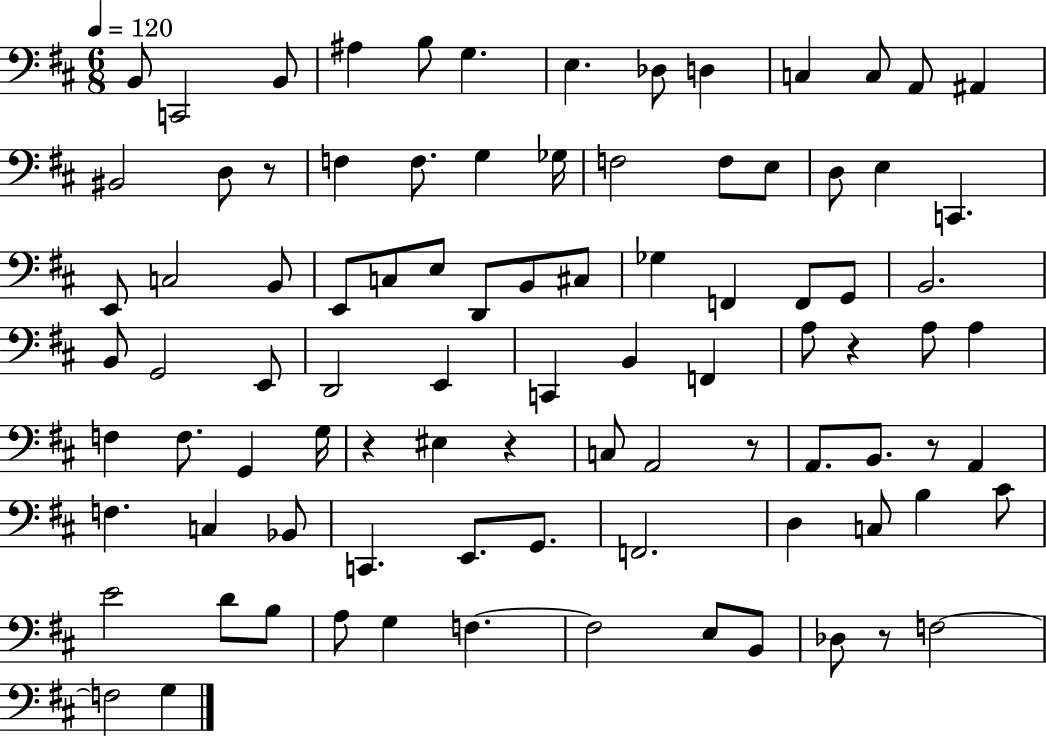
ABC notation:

X:1
T:
M:6/8
L:1/8
Q:1/4=120
K:D clef=bass
B,, =C,,4 B,, | ^A,2 B, G,3 | E,3 _D, =D,2 | =C,2 =C, A,, ^A,,2 |
^B,,4 D, z | =F,2 =F,3/2 G,2 _G,/2 | =F,4 =F, E, | D, E,2 =C,,3 |
E,, =C,4 B,, | E,, =C, E, D,, B,, ^C, | _G,2 =F,,2 =F,, =G,, | B,,6 |
B,, G,,4 E,, | D,,4 E,,2 | =C,,2 B,,2 =F,,2 | A, z2 A, A,2 |
=F,2 =F,3/2 G,,2 G,/2 | z2 ^E,2 z2 | =C, A,,4 z | A,,3/2 B,,3/2 z A,,2 |
=F,3 =C,2 _B,, | =C,,3 E,,3/2 G,,3/2 | =F,,6 | D,2 =C, B,2 ^C |
E4 D B, | A, G,2 =F,3- | =F,4 E, B,, | _D, z =F,4- |
=F,4 G,2 |]